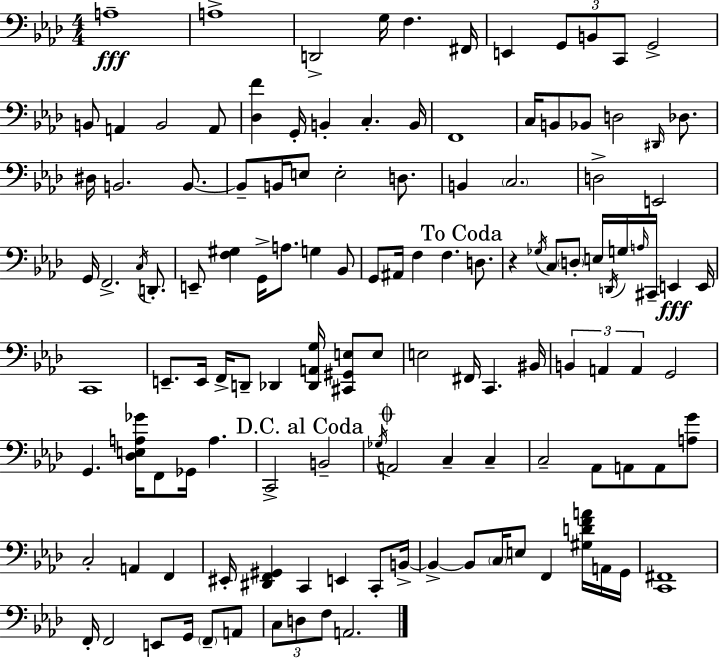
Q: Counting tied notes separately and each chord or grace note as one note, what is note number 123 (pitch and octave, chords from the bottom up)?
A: D3